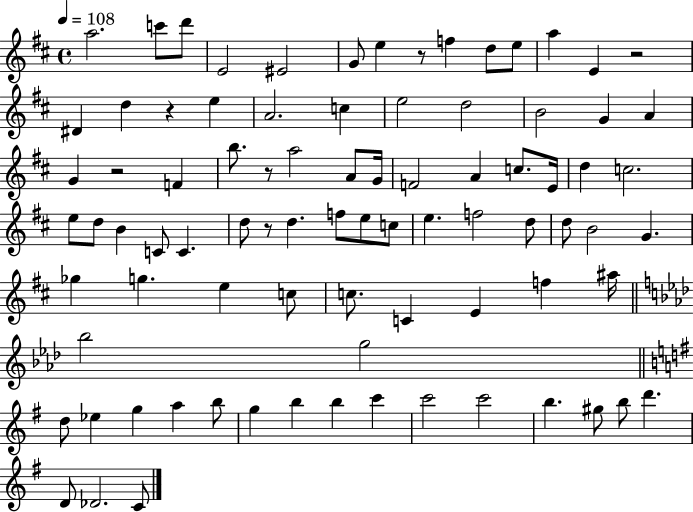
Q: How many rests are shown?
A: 6